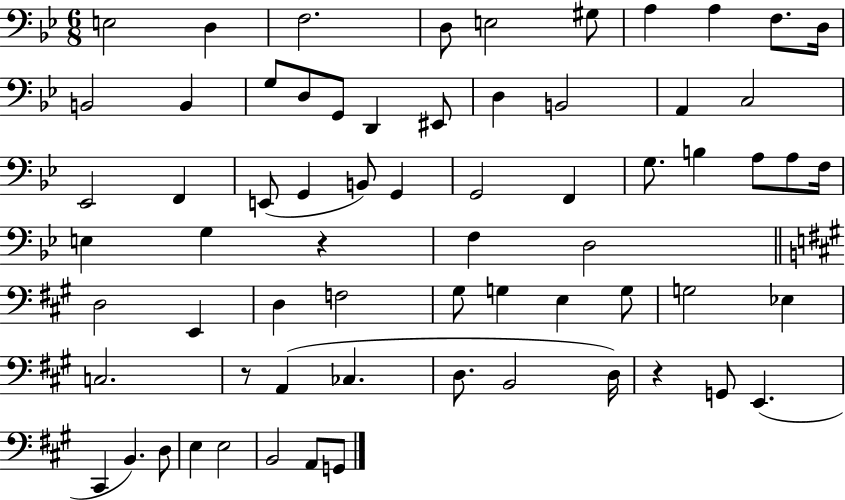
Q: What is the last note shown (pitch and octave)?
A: G2